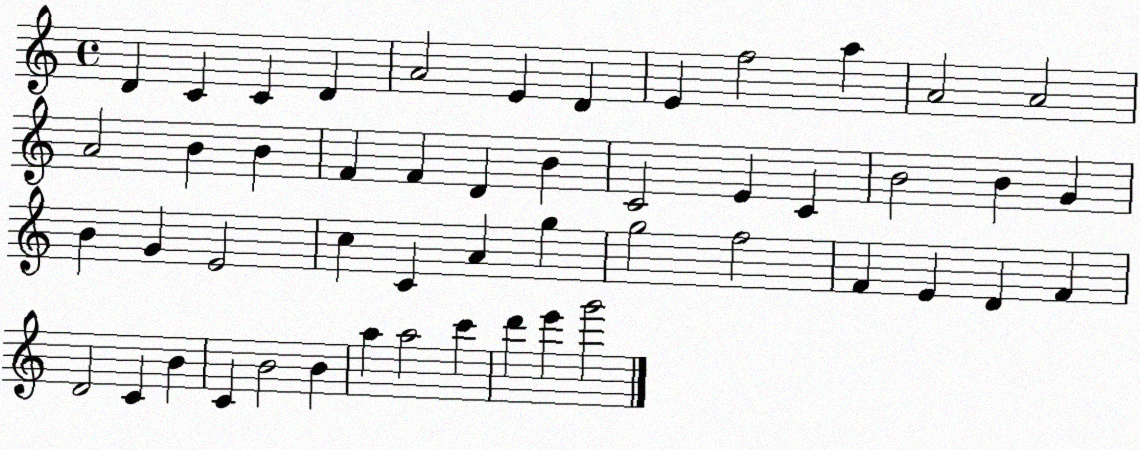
X:1
T:
M:C
L:1/8
K:C
D2 C2 C2 D2 | A4 E2 D2 | E2 f4 a2 | A4 A4 |
A4 B2 B2 | F2 F2 D2 B2 | C4 E2 C2 | B4 B2 G2 |
B2 G2 E4 | c2 C2 A2 g2 | g4 f4 | F2 E2 D2 F2 |
D4 C2 B2 | C2 B4 B2 | a2 a4 c'2 | d'2 e'2 g'4 |]